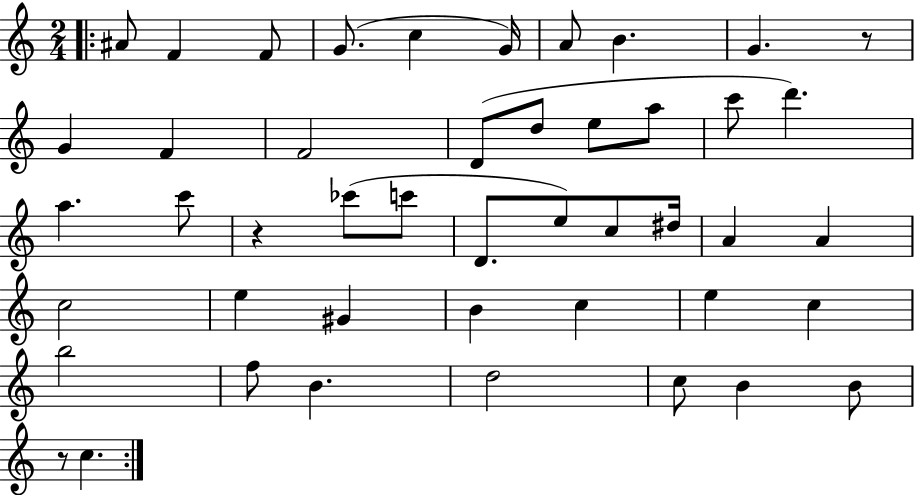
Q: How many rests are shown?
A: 3